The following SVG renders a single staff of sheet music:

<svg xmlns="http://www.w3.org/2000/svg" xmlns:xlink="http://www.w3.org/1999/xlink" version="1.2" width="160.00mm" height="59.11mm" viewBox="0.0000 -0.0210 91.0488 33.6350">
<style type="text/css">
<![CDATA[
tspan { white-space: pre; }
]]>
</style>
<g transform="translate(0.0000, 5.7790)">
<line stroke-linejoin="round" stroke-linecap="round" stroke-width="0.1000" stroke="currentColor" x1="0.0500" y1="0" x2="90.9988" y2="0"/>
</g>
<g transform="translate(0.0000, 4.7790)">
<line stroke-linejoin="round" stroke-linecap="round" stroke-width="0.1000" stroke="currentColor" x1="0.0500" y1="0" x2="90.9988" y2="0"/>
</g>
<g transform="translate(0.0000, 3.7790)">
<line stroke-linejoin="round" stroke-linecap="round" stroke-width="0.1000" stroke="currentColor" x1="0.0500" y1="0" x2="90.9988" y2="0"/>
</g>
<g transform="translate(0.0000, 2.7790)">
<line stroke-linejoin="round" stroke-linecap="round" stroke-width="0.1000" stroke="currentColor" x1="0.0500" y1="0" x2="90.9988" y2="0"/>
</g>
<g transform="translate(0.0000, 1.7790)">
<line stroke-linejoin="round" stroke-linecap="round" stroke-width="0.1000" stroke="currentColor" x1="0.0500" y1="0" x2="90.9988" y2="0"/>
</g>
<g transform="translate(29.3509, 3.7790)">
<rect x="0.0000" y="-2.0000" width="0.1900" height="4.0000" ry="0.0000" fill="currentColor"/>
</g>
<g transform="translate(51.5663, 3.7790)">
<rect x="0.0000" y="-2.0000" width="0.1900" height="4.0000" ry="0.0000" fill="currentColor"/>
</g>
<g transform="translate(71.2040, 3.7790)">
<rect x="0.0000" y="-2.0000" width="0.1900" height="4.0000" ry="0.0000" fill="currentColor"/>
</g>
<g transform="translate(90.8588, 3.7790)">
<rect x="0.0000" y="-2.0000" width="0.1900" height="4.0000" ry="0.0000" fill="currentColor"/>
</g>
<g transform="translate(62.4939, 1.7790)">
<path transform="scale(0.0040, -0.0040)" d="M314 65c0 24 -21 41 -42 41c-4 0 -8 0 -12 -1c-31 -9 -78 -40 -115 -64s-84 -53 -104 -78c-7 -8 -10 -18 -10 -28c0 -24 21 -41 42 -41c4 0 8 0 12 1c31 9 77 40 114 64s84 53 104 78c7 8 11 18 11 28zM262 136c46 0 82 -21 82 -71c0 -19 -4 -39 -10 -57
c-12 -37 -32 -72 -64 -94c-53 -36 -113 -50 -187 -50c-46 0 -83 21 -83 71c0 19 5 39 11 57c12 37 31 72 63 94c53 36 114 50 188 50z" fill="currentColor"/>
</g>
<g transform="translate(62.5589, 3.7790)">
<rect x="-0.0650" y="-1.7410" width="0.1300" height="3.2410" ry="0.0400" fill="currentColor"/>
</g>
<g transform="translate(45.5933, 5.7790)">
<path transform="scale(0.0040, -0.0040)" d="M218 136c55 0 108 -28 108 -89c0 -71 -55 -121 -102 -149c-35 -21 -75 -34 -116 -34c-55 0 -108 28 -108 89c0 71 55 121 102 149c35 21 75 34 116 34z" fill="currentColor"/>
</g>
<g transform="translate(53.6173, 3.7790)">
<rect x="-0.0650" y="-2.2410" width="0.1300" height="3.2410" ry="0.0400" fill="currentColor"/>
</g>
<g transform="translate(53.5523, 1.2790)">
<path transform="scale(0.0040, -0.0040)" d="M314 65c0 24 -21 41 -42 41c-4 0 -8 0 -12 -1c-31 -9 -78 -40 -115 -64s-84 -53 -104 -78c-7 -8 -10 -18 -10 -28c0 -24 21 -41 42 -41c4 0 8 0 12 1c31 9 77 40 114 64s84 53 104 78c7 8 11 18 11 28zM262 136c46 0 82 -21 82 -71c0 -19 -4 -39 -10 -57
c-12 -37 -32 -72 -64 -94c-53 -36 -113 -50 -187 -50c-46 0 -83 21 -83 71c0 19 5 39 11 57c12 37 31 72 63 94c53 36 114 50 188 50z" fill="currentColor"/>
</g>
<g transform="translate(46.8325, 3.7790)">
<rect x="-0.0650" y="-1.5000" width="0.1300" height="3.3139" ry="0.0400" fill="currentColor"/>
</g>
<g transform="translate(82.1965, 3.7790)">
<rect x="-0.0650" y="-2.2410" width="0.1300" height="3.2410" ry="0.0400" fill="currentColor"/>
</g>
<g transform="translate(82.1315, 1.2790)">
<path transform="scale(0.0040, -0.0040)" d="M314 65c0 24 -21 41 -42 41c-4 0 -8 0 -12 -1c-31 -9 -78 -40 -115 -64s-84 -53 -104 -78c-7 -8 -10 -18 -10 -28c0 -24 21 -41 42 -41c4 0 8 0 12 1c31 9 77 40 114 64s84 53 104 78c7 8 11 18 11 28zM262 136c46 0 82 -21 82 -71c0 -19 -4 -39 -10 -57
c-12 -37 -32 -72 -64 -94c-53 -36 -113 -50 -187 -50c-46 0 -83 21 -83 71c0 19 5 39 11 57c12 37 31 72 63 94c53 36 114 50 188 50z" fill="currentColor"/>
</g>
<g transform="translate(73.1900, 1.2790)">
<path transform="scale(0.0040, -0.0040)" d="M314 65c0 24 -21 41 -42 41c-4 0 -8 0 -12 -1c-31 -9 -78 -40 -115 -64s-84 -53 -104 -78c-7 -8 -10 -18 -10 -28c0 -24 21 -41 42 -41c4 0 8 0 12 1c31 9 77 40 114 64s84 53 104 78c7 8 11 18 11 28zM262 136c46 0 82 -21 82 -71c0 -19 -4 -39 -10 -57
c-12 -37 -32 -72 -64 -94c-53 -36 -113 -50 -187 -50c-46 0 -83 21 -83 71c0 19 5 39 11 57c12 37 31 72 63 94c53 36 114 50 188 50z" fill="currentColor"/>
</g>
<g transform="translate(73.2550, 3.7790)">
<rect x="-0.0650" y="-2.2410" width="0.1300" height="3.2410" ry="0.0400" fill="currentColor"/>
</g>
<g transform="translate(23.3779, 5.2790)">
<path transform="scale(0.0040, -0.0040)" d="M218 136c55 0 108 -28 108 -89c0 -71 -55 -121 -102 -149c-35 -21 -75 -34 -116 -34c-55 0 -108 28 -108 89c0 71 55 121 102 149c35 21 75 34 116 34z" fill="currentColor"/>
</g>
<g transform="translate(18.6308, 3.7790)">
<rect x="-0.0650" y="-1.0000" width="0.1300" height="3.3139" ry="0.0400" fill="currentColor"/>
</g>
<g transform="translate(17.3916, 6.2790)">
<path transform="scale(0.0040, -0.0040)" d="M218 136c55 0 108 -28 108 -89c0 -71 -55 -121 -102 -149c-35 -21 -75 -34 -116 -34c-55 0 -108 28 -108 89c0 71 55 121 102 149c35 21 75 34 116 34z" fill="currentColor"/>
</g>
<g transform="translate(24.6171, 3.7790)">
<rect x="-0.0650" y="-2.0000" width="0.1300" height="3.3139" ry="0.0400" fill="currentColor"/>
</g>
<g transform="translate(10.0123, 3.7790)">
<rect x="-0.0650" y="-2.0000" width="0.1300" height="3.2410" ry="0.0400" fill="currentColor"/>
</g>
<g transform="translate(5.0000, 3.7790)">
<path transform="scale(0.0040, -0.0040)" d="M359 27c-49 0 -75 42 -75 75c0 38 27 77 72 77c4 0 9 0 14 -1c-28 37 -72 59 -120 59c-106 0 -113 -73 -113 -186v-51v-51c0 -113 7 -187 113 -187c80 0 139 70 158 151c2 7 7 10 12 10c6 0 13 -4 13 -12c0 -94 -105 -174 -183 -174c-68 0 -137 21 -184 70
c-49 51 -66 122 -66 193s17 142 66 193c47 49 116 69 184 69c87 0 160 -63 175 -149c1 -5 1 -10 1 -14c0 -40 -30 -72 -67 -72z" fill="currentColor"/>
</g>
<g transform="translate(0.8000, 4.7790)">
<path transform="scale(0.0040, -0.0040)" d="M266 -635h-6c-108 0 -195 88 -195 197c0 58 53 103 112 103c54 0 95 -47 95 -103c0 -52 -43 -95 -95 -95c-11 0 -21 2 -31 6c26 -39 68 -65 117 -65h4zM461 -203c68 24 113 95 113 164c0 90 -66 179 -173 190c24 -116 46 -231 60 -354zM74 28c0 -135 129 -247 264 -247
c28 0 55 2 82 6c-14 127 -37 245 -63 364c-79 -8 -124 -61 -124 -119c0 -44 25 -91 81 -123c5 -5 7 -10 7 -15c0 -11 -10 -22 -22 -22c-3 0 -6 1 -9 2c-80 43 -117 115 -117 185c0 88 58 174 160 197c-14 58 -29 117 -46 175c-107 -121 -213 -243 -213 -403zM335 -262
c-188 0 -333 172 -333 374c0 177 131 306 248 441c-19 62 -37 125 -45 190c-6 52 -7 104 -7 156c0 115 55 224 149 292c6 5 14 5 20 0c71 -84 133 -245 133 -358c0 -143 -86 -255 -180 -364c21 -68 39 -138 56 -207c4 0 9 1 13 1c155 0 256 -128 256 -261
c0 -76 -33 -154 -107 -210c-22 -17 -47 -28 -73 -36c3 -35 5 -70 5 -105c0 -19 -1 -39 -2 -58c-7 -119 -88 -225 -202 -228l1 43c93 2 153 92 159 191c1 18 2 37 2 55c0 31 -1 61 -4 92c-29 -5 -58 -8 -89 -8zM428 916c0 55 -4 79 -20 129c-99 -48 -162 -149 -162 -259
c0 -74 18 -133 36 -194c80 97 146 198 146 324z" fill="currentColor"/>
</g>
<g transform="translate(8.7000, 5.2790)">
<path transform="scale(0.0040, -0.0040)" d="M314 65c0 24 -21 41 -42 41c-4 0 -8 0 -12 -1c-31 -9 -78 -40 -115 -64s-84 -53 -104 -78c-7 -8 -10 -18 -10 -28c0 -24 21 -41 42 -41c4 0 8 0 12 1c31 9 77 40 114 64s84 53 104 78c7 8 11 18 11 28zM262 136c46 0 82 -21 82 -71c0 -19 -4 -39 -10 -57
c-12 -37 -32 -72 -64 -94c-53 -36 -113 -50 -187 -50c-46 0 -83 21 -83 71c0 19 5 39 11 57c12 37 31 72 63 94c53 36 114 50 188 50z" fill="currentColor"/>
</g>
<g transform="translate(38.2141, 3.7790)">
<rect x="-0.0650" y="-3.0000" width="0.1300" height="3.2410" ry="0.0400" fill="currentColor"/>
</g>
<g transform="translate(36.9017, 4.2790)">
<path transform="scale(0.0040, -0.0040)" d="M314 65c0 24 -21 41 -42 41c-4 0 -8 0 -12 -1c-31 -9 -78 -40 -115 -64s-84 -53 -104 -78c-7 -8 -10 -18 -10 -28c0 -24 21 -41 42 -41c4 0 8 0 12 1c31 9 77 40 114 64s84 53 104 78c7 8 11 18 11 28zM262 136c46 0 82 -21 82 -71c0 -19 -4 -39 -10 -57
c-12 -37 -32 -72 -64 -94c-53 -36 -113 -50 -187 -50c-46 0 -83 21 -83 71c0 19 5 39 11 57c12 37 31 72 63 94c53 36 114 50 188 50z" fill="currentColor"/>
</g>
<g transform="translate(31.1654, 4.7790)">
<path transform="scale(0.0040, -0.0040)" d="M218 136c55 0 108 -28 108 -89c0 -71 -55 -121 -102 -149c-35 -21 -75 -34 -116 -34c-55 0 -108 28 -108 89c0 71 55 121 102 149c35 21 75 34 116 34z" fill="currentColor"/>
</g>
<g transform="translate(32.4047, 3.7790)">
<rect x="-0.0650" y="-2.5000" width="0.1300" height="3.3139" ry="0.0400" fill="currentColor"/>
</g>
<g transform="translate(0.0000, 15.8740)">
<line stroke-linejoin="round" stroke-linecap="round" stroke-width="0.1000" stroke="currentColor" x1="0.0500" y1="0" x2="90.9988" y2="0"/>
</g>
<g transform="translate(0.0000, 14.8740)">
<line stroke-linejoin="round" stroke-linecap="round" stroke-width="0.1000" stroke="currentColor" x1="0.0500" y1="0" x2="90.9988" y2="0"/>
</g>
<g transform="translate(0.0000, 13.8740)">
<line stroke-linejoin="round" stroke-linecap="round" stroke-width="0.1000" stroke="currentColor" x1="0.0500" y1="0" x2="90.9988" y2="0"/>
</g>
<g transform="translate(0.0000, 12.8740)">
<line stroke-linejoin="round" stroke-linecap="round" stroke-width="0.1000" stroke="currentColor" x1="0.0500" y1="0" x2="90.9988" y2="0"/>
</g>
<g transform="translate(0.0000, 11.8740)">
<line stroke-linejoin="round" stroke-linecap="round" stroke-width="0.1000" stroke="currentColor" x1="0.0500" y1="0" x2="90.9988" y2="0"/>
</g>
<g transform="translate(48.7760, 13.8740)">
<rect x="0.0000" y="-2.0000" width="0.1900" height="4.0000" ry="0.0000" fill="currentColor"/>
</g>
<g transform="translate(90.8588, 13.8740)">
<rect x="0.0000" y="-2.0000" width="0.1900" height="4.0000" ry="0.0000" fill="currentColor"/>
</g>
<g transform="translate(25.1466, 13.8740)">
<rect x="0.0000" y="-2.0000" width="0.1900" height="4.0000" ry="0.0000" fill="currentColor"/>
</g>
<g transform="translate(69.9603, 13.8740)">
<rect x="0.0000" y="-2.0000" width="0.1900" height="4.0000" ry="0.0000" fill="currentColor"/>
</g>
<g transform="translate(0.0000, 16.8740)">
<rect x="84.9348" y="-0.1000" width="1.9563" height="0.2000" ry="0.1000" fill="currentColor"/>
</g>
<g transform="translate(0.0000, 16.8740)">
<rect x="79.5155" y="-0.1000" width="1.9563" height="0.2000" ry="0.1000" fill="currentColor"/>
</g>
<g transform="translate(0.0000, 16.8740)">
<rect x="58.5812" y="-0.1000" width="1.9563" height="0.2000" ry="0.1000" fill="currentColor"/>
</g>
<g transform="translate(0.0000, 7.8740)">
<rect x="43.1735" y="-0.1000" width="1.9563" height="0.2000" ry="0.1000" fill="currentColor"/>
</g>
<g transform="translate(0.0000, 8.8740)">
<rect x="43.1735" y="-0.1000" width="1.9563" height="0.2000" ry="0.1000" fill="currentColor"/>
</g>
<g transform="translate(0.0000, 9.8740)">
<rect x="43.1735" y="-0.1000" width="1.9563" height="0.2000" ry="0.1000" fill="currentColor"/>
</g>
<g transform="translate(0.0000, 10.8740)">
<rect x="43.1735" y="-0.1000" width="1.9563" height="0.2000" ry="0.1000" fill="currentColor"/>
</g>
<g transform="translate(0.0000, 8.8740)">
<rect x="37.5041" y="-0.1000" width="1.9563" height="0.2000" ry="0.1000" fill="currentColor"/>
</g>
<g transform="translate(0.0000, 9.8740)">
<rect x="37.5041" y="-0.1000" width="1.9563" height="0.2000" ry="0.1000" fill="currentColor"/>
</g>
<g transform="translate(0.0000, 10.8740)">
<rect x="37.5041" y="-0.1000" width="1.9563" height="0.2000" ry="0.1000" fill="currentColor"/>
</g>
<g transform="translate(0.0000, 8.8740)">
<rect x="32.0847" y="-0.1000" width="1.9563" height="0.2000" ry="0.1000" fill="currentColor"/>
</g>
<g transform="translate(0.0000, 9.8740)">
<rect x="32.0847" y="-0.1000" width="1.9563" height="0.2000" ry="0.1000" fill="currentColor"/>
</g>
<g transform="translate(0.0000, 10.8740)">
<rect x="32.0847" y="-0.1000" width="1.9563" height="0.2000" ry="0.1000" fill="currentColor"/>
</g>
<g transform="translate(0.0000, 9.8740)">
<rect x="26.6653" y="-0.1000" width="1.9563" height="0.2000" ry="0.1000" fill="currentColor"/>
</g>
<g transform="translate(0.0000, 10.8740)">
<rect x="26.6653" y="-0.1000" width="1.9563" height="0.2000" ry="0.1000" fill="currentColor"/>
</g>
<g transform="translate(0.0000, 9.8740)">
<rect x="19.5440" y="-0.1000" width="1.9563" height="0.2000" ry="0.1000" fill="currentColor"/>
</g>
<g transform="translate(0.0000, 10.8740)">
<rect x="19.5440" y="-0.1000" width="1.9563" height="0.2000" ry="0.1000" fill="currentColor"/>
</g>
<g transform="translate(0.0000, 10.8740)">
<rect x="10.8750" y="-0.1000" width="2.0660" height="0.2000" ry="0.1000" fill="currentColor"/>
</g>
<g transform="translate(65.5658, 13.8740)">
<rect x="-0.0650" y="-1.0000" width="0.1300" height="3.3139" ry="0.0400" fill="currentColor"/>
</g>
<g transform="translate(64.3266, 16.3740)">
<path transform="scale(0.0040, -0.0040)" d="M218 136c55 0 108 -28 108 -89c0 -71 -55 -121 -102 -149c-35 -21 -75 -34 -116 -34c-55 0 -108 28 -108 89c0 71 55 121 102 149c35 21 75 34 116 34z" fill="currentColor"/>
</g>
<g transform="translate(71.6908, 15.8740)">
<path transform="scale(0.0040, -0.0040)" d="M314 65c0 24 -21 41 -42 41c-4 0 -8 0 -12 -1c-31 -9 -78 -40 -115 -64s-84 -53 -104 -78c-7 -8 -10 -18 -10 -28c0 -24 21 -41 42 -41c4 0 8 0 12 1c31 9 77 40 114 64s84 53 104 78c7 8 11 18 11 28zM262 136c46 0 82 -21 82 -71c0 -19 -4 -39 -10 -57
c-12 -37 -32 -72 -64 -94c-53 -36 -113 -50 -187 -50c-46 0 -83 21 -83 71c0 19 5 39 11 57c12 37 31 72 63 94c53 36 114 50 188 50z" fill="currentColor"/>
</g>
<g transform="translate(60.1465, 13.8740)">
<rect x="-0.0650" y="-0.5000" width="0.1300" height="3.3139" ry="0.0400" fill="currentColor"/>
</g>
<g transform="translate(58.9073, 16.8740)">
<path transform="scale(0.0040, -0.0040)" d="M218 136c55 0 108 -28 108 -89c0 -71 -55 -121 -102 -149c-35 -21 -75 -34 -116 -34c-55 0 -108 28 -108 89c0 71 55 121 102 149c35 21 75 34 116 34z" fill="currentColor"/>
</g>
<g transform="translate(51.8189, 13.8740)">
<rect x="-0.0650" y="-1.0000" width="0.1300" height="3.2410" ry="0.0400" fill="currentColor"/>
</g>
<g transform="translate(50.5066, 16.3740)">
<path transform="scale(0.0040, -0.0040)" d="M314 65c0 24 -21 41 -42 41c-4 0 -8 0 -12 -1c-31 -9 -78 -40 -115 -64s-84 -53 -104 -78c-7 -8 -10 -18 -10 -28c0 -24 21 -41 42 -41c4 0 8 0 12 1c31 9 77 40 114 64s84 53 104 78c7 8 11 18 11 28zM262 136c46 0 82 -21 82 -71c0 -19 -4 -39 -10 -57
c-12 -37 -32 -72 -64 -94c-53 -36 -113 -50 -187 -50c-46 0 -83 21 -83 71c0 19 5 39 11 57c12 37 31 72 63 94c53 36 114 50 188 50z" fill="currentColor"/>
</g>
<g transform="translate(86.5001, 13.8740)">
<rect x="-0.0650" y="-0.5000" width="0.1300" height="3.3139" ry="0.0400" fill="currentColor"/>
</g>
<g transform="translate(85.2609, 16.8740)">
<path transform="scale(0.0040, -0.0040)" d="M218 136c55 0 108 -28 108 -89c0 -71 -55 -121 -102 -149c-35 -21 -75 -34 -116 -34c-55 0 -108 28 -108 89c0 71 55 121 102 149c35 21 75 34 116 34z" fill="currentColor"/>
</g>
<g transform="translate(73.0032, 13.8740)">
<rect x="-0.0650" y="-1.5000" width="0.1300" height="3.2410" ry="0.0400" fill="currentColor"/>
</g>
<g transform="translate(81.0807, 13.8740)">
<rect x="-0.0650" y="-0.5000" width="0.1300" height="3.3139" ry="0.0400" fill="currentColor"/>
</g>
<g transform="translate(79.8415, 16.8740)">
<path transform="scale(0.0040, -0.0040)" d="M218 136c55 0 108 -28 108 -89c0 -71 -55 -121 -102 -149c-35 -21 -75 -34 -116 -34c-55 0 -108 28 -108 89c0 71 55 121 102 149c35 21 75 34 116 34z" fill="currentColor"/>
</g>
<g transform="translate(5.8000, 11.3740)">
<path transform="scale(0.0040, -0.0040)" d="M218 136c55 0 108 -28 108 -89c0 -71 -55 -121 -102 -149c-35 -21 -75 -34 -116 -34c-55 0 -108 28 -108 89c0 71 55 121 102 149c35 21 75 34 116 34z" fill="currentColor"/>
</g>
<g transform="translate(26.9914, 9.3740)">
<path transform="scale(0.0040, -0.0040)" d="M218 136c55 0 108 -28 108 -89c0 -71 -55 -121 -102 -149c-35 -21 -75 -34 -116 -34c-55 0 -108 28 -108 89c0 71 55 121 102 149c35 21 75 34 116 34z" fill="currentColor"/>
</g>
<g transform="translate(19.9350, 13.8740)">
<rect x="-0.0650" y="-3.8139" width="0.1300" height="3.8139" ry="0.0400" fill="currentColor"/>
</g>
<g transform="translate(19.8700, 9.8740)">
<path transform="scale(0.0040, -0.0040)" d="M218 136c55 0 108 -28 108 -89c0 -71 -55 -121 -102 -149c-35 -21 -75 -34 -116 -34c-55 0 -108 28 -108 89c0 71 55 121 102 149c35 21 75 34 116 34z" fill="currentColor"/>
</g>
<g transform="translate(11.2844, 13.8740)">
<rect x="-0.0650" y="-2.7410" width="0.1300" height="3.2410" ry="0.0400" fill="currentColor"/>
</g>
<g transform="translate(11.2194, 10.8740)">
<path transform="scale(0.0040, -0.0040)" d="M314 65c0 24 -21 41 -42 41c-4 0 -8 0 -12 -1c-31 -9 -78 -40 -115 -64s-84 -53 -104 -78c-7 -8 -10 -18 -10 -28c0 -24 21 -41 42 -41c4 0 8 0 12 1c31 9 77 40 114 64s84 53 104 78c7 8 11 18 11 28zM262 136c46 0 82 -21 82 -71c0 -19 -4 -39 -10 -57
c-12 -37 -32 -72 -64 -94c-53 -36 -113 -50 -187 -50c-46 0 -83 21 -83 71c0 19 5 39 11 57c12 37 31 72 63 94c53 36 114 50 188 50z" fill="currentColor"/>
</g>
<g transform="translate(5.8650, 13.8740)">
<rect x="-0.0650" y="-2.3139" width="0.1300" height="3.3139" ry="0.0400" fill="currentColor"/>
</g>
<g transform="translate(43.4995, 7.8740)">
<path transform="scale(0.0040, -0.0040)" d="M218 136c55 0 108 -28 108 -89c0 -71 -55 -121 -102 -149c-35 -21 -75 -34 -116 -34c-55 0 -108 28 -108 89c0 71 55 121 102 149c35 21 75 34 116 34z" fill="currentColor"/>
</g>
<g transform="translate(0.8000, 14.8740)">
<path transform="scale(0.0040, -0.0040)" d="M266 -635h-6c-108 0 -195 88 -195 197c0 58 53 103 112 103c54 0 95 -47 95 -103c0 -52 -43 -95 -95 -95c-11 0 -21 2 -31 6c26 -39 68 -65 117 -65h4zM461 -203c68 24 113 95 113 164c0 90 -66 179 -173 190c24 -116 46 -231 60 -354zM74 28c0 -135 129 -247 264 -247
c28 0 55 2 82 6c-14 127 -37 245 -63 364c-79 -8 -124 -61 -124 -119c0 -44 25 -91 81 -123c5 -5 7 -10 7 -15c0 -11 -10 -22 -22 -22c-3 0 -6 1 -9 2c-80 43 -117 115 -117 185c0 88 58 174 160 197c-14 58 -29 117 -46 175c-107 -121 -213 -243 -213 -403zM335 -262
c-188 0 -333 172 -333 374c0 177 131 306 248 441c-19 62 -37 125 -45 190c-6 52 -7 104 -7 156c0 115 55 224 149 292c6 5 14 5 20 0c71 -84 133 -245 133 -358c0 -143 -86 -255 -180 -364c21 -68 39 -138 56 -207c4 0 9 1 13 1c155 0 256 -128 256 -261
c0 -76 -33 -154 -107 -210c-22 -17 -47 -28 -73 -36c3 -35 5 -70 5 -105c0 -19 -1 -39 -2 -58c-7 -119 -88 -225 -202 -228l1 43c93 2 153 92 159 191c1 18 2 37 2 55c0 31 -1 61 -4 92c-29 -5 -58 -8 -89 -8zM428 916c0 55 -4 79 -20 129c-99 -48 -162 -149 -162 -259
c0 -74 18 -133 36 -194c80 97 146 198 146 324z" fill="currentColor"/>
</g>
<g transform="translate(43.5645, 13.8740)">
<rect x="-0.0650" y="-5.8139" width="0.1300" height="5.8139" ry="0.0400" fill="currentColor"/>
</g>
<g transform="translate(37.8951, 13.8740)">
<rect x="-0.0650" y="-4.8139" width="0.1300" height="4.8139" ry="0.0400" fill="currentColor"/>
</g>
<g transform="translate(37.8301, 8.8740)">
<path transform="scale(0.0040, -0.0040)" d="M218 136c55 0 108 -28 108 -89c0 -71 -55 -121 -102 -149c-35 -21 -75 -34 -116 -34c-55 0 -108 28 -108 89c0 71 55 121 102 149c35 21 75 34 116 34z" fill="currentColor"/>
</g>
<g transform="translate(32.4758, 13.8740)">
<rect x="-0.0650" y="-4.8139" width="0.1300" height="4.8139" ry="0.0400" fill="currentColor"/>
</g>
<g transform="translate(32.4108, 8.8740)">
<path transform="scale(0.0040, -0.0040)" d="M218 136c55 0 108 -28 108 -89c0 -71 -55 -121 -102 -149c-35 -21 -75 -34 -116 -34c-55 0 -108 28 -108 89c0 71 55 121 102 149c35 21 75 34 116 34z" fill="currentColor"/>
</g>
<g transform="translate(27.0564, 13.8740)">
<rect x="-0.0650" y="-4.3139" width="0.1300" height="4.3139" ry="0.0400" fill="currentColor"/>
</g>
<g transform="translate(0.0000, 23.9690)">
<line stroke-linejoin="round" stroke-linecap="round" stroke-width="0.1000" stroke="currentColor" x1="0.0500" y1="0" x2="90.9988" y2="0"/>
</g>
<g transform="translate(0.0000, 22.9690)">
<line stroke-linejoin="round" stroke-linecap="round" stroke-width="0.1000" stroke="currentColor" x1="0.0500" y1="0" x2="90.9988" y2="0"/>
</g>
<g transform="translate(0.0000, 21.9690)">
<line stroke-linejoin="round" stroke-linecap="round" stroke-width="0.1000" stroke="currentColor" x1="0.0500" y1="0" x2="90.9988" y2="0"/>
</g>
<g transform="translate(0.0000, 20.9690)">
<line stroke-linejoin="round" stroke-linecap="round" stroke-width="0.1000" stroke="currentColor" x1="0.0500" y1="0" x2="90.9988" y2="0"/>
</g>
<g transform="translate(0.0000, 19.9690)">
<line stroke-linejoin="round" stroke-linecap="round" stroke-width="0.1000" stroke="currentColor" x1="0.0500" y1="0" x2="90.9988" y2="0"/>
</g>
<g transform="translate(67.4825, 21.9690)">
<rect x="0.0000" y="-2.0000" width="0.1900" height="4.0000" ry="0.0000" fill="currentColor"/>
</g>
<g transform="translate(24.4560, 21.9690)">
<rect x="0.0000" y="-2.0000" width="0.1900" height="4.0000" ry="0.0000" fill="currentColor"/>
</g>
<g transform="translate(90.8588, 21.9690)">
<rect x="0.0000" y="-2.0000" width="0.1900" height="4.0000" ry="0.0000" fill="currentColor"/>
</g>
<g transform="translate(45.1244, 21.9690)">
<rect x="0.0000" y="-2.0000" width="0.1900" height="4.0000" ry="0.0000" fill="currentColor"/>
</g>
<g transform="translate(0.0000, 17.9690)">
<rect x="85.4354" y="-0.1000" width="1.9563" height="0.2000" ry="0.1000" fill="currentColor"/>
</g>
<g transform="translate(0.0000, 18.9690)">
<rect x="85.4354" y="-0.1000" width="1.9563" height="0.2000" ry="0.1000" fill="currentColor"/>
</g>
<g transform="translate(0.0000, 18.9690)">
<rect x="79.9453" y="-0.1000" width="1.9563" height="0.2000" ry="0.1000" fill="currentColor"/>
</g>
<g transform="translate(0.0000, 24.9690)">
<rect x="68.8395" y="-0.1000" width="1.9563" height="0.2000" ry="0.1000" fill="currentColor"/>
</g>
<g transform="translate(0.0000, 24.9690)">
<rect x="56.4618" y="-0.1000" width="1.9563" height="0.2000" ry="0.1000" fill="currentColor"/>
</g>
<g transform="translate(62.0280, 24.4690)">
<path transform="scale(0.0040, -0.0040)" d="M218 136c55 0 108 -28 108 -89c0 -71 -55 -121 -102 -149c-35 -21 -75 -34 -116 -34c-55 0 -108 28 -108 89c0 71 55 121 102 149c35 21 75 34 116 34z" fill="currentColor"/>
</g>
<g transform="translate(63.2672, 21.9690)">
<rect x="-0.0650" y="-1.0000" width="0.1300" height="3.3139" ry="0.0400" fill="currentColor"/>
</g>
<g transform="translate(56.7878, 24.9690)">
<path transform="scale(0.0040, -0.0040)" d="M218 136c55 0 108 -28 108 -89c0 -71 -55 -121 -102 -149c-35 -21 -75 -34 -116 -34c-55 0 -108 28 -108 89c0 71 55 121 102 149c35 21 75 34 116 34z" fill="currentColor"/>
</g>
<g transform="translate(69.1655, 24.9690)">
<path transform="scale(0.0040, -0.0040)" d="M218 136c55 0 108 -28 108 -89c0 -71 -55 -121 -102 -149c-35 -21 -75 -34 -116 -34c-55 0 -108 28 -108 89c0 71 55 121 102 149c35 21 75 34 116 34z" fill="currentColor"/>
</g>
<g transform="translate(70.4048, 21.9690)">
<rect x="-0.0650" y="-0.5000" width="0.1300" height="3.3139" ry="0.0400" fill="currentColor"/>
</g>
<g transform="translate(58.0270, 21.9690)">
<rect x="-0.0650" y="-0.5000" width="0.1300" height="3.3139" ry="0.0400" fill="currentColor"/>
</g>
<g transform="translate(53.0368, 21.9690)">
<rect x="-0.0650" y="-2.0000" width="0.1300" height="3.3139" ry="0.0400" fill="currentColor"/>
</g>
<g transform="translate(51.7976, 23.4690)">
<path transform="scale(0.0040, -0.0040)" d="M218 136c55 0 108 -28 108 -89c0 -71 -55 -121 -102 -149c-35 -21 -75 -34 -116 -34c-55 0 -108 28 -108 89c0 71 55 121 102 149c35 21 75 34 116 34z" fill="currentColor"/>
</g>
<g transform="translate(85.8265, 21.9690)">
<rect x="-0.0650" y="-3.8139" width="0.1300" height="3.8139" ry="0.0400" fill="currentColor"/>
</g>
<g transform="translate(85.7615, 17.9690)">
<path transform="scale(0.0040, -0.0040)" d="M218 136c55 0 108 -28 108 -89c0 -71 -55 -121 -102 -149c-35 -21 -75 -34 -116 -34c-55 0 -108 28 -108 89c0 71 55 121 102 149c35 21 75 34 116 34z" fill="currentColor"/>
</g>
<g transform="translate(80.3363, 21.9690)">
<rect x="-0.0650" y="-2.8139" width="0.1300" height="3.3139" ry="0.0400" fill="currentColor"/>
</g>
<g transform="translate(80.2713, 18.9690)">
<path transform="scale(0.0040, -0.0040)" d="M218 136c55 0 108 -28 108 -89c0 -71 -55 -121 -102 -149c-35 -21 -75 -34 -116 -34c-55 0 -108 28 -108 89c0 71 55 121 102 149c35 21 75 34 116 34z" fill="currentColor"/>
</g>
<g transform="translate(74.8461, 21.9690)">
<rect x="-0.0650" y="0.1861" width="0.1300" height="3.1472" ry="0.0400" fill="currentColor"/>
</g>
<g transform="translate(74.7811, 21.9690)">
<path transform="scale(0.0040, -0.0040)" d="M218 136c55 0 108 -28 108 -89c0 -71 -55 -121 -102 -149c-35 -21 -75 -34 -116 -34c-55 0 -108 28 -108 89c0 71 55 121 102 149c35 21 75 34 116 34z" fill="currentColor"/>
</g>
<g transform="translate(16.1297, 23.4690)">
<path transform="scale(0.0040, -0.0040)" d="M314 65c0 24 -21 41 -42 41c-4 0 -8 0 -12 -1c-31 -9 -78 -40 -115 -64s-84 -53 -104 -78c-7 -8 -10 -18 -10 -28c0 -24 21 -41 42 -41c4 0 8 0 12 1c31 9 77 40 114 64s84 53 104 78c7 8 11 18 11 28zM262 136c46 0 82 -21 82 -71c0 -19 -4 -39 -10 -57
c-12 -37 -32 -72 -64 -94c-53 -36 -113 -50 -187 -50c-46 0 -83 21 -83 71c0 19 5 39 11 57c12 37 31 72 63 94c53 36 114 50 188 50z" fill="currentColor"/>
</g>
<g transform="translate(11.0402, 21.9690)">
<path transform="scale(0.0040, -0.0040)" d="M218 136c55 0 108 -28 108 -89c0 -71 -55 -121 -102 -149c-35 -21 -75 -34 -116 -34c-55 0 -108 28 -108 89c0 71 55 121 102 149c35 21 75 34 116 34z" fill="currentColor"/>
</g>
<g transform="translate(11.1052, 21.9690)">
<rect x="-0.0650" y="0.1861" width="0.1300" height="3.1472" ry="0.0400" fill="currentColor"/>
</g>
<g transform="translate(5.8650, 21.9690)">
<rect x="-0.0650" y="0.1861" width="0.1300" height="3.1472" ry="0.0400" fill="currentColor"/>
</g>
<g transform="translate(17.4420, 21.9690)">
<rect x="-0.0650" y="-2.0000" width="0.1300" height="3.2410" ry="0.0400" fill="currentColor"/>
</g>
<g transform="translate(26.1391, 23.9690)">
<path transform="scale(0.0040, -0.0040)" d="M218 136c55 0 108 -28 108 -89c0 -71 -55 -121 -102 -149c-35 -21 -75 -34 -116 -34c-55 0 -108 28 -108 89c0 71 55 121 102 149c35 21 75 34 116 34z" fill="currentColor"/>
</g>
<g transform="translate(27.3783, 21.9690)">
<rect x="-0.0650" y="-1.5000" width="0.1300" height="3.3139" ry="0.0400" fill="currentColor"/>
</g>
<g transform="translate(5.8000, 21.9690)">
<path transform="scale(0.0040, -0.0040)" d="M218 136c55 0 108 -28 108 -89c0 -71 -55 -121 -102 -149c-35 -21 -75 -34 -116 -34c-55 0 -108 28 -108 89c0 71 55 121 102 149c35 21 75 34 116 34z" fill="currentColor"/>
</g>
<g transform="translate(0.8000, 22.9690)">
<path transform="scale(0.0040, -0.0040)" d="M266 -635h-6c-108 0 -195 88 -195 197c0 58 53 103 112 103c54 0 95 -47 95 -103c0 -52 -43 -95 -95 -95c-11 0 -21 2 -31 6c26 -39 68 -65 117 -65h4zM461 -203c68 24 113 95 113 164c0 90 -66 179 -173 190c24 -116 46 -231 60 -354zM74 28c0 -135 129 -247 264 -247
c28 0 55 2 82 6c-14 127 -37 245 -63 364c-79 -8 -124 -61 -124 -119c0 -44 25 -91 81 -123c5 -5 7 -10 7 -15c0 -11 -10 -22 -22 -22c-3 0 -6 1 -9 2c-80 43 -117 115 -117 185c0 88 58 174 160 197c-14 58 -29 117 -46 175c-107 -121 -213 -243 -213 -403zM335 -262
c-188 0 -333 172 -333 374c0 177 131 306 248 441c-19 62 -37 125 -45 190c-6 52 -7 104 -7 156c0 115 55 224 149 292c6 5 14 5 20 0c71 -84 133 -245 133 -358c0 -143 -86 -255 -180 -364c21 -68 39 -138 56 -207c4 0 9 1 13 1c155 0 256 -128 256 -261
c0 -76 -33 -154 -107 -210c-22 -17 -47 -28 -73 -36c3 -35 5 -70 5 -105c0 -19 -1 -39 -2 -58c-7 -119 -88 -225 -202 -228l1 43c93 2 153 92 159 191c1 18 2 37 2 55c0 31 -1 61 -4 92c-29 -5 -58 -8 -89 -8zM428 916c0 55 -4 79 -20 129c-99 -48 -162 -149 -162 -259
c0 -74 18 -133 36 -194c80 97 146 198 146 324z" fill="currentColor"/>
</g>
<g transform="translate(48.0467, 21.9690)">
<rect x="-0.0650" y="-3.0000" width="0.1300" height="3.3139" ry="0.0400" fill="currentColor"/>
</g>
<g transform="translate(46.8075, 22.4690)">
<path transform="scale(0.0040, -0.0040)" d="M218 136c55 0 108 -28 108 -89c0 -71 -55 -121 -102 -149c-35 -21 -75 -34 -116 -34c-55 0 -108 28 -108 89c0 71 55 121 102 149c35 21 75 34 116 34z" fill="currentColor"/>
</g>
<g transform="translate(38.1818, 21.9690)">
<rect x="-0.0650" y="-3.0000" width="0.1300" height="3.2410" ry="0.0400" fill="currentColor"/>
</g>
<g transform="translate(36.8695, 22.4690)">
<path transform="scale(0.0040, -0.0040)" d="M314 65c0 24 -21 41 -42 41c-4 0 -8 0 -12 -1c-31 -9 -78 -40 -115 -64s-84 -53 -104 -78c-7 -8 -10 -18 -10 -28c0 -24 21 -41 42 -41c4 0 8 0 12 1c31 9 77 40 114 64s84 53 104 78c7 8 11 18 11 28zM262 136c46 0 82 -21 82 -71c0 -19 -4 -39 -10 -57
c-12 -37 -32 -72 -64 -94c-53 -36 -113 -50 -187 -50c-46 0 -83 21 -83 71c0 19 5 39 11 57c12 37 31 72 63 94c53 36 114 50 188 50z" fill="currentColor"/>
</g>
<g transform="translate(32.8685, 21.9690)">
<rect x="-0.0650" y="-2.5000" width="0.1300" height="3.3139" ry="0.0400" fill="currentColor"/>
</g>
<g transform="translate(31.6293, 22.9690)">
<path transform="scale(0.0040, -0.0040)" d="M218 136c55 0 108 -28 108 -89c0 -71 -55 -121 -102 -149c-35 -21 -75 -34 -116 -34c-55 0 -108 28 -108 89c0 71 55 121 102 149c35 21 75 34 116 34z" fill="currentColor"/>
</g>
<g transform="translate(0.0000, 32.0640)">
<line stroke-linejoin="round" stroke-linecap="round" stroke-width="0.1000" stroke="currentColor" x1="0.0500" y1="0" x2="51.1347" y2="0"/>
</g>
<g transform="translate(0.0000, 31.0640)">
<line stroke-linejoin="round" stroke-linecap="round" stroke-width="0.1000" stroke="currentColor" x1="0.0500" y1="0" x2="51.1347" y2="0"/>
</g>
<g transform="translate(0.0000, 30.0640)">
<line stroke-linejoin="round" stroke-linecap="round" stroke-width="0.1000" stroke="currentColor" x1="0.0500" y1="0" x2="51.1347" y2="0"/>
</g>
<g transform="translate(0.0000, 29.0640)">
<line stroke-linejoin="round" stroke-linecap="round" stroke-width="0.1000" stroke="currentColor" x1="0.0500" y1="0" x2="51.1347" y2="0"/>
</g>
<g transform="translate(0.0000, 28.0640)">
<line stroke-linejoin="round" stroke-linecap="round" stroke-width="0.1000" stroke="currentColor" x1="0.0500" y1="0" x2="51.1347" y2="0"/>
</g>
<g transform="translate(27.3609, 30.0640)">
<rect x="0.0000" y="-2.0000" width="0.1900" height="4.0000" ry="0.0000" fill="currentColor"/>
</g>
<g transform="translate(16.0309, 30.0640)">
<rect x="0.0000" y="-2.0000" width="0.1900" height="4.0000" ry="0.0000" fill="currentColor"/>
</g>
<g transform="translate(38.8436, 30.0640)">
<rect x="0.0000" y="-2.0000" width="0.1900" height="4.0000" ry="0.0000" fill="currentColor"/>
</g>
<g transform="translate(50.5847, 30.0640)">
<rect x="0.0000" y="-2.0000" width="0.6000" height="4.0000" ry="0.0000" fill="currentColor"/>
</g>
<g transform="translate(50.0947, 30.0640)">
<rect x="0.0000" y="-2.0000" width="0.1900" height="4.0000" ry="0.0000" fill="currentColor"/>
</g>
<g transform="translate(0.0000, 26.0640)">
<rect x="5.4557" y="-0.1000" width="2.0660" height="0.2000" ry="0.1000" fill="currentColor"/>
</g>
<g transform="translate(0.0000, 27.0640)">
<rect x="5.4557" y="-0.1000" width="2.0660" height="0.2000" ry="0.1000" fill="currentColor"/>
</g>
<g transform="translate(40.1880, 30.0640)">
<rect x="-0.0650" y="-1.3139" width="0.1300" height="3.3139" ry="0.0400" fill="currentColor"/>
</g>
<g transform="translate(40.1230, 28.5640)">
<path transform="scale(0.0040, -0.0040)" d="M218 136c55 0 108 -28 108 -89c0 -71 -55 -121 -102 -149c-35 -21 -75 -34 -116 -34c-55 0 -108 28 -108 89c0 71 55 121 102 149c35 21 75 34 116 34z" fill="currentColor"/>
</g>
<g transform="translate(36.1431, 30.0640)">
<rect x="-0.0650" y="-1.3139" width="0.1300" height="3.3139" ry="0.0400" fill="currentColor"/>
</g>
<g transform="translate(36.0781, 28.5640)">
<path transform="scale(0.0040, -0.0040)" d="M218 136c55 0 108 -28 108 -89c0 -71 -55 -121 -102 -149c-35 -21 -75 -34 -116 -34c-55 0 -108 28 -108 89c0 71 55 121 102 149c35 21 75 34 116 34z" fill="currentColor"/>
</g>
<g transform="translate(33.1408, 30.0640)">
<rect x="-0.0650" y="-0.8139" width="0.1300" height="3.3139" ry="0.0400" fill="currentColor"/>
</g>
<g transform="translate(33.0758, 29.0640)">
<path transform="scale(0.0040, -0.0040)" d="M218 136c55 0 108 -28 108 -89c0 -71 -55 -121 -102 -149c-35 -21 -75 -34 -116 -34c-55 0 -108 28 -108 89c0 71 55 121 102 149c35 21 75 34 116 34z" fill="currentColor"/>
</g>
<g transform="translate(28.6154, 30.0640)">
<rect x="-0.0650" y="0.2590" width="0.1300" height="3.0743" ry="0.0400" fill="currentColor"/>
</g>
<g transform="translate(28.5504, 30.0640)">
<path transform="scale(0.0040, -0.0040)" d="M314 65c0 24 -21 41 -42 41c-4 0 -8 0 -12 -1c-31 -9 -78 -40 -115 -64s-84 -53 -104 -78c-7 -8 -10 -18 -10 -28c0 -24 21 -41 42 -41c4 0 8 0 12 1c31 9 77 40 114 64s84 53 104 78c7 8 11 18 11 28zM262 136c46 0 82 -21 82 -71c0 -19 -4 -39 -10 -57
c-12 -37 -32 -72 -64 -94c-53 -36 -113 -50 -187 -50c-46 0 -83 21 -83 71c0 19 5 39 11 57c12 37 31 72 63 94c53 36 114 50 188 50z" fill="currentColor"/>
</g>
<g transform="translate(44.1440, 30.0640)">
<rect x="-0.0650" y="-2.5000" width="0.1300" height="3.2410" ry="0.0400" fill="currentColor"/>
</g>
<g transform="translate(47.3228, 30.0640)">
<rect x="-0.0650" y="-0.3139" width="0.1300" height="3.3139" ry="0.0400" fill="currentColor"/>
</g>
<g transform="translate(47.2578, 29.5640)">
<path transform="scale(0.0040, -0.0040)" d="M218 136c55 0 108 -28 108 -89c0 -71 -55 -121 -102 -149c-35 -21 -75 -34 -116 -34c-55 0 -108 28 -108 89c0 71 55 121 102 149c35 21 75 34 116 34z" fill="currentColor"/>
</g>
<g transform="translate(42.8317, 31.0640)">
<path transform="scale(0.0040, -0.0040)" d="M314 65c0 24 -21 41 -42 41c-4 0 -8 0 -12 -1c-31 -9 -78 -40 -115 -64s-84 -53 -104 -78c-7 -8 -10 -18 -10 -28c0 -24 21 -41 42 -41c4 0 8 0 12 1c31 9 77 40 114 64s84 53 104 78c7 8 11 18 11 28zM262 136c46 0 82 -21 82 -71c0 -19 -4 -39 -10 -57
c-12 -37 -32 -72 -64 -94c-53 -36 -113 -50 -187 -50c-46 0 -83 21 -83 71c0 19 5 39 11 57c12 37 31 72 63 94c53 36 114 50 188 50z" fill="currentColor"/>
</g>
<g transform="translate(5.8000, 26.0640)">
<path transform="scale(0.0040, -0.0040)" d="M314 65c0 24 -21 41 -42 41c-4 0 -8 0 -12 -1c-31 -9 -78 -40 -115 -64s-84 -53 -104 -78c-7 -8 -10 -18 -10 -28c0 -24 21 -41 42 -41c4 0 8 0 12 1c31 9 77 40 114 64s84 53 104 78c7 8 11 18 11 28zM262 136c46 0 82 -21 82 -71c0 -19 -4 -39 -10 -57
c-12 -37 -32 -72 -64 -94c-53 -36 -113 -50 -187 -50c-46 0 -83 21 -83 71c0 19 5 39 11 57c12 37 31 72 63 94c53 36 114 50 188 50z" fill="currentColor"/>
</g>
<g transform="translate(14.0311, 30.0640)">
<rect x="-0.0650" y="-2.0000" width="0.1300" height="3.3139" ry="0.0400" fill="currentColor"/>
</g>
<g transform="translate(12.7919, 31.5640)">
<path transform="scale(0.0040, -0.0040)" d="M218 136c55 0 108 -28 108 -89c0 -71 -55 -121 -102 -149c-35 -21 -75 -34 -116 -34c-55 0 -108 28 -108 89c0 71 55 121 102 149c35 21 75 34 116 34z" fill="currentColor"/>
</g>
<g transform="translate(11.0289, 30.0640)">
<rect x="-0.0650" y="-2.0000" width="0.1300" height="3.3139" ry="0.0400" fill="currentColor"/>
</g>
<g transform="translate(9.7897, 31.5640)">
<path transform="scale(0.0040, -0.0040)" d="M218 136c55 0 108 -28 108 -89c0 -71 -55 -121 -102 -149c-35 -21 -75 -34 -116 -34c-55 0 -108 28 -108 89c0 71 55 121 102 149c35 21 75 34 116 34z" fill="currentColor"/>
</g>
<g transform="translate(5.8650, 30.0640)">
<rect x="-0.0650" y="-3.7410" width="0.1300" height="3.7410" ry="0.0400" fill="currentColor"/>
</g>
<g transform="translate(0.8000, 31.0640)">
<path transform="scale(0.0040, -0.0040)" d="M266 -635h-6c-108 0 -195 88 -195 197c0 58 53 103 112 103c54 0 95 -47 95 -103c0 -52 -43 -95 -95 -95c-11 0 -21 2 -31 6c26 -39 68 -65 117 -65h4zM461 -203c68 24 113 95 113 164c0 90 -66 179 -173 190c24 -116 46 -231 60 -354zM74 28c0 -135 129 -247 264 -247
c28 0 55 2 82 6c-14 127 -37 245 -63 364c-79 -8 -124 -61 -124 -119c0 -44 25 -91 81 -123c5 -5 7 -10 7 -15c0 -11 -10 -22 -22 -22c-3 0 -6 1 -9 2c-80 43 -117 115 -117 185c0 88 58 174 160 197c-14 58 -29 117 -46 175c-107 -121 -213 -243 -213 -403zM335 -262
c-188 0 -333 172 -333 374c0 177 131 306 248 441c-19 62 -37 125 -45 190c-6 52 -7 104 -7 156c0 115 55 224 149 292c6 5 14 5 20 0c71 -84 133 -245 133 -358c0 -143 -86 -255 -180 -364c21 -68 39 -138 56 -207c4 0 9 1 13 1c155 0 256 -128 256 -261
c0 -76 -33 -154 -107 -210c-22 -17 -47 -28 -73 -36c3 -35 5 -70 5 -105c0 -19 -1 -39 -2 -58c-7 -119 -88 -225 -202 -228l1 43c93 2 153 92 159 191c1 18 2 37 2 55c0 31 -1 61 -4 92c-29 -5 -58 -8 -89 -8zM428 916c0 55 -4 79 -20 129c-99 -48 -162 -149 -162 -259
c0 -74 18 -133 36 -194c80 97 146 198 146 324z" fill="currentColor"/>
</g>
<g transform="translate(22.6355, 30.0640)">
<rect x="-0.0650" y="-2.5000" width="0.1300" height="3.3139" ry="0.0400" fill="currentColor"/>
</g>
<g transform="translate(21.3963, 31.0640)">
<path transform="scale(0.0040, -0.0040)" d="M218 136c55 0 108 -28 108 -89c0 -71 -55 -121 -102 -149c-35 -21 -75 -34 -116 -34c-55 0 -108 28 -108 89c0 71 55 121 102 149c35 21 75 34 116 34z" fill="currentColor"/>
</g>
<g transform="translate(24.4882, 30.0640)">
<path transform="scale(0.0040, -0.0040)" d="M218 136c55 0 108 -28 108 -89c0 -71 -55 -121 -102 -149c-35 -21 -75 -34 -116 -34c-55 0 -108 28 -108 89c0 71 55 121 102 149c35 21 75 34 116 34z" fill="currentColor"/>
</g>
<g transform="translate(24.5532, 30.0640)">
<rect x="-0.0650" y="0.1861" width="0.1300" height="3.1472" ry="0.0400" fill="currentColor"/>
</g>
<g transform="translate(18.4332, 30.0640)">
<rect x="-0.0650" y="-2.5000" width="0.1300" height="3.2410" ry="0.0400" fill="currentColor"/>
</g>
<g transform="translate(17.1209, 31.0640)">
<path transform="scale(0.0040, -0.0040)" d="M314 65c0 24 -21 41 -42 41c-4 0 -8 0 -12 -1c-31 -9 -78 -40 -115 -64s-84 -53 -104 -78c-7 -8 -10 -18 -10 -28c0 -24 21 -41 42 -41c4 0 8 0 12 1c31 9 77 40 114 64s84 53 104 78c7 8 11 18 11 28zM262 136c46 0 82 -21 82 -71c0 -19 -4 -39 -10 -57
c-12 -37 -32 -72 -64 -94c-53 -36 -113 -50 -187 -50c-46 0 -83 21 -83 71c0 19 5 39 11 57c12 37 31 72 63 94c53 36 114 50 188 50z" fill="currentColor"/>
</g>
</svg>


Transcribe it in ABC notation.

X:1
T:
M:C
L:1/8
K:C
F4 D2 F2 | G2 A4 E2 | g4 f4 | g4 g4 |
g2 a4 c'2 | d'2 e'2 e'2 g'2 | D4 C2 D2 | E4 C2 C2 |
B2 B2 F4 | E2 G2 A4 | A2 F2 C2 D2 | C2 B2 a2 c'2 |
c'4 F2 F2 | G4 G2 B2 | B4 d2 e2 | e2 G4 c2 |]